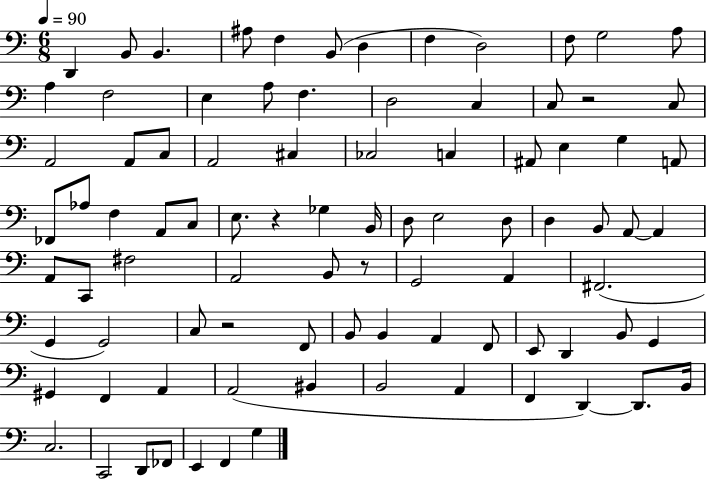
X:1
T:
M:6/8
L:1/8
Q:1/4=90
K:C clef=bass
D,,2 B,, B,,3 | ^A, F,2 (B,, D,2 | F,2 D,4) | F, G,4 A, |
A,2 F,4 | E,2 A, F,3 | D,4 C,2 | C, z4 C, |
A,,4 A,, C, | A,,4 ^C,2 | _C,4 =C,2 | ^A,, E,2 G,2 =A,, |
_F,, _A, =F,2 =A,, C, | E,3/2 z2 _G,2 B,,/2 | D, E,4 D, | D,2 B,, A,,- A,,2 |
A,, C,, ^F,4 | A,,4 B,, z | G,,4 A,,2 | (^F,,6 |
G,,2 G,,4) | C, z4 F,, | B,, B,,2 A,,2 F,, | E,, D,,2 B,, G,,2 |
^G,,2 F,,2 A,,2 | (A,,4 ^B,,2 | B,,4 A,,2 | F,,2 D,,2-) D,,3/2 B,,/2 |
C,6 | C,,4 D,, _F,, | E,,2 F,,2 G,2 |]